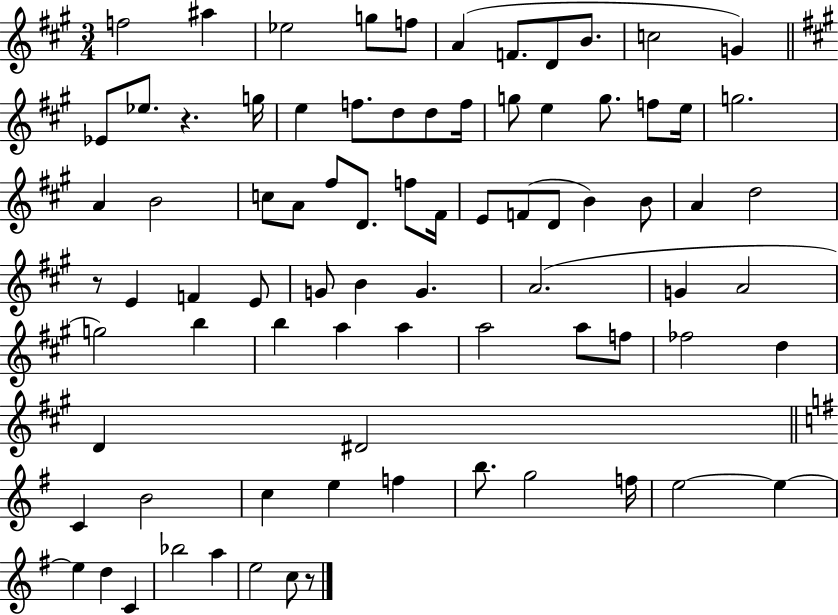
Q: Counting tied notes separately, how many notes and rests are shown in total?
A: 81